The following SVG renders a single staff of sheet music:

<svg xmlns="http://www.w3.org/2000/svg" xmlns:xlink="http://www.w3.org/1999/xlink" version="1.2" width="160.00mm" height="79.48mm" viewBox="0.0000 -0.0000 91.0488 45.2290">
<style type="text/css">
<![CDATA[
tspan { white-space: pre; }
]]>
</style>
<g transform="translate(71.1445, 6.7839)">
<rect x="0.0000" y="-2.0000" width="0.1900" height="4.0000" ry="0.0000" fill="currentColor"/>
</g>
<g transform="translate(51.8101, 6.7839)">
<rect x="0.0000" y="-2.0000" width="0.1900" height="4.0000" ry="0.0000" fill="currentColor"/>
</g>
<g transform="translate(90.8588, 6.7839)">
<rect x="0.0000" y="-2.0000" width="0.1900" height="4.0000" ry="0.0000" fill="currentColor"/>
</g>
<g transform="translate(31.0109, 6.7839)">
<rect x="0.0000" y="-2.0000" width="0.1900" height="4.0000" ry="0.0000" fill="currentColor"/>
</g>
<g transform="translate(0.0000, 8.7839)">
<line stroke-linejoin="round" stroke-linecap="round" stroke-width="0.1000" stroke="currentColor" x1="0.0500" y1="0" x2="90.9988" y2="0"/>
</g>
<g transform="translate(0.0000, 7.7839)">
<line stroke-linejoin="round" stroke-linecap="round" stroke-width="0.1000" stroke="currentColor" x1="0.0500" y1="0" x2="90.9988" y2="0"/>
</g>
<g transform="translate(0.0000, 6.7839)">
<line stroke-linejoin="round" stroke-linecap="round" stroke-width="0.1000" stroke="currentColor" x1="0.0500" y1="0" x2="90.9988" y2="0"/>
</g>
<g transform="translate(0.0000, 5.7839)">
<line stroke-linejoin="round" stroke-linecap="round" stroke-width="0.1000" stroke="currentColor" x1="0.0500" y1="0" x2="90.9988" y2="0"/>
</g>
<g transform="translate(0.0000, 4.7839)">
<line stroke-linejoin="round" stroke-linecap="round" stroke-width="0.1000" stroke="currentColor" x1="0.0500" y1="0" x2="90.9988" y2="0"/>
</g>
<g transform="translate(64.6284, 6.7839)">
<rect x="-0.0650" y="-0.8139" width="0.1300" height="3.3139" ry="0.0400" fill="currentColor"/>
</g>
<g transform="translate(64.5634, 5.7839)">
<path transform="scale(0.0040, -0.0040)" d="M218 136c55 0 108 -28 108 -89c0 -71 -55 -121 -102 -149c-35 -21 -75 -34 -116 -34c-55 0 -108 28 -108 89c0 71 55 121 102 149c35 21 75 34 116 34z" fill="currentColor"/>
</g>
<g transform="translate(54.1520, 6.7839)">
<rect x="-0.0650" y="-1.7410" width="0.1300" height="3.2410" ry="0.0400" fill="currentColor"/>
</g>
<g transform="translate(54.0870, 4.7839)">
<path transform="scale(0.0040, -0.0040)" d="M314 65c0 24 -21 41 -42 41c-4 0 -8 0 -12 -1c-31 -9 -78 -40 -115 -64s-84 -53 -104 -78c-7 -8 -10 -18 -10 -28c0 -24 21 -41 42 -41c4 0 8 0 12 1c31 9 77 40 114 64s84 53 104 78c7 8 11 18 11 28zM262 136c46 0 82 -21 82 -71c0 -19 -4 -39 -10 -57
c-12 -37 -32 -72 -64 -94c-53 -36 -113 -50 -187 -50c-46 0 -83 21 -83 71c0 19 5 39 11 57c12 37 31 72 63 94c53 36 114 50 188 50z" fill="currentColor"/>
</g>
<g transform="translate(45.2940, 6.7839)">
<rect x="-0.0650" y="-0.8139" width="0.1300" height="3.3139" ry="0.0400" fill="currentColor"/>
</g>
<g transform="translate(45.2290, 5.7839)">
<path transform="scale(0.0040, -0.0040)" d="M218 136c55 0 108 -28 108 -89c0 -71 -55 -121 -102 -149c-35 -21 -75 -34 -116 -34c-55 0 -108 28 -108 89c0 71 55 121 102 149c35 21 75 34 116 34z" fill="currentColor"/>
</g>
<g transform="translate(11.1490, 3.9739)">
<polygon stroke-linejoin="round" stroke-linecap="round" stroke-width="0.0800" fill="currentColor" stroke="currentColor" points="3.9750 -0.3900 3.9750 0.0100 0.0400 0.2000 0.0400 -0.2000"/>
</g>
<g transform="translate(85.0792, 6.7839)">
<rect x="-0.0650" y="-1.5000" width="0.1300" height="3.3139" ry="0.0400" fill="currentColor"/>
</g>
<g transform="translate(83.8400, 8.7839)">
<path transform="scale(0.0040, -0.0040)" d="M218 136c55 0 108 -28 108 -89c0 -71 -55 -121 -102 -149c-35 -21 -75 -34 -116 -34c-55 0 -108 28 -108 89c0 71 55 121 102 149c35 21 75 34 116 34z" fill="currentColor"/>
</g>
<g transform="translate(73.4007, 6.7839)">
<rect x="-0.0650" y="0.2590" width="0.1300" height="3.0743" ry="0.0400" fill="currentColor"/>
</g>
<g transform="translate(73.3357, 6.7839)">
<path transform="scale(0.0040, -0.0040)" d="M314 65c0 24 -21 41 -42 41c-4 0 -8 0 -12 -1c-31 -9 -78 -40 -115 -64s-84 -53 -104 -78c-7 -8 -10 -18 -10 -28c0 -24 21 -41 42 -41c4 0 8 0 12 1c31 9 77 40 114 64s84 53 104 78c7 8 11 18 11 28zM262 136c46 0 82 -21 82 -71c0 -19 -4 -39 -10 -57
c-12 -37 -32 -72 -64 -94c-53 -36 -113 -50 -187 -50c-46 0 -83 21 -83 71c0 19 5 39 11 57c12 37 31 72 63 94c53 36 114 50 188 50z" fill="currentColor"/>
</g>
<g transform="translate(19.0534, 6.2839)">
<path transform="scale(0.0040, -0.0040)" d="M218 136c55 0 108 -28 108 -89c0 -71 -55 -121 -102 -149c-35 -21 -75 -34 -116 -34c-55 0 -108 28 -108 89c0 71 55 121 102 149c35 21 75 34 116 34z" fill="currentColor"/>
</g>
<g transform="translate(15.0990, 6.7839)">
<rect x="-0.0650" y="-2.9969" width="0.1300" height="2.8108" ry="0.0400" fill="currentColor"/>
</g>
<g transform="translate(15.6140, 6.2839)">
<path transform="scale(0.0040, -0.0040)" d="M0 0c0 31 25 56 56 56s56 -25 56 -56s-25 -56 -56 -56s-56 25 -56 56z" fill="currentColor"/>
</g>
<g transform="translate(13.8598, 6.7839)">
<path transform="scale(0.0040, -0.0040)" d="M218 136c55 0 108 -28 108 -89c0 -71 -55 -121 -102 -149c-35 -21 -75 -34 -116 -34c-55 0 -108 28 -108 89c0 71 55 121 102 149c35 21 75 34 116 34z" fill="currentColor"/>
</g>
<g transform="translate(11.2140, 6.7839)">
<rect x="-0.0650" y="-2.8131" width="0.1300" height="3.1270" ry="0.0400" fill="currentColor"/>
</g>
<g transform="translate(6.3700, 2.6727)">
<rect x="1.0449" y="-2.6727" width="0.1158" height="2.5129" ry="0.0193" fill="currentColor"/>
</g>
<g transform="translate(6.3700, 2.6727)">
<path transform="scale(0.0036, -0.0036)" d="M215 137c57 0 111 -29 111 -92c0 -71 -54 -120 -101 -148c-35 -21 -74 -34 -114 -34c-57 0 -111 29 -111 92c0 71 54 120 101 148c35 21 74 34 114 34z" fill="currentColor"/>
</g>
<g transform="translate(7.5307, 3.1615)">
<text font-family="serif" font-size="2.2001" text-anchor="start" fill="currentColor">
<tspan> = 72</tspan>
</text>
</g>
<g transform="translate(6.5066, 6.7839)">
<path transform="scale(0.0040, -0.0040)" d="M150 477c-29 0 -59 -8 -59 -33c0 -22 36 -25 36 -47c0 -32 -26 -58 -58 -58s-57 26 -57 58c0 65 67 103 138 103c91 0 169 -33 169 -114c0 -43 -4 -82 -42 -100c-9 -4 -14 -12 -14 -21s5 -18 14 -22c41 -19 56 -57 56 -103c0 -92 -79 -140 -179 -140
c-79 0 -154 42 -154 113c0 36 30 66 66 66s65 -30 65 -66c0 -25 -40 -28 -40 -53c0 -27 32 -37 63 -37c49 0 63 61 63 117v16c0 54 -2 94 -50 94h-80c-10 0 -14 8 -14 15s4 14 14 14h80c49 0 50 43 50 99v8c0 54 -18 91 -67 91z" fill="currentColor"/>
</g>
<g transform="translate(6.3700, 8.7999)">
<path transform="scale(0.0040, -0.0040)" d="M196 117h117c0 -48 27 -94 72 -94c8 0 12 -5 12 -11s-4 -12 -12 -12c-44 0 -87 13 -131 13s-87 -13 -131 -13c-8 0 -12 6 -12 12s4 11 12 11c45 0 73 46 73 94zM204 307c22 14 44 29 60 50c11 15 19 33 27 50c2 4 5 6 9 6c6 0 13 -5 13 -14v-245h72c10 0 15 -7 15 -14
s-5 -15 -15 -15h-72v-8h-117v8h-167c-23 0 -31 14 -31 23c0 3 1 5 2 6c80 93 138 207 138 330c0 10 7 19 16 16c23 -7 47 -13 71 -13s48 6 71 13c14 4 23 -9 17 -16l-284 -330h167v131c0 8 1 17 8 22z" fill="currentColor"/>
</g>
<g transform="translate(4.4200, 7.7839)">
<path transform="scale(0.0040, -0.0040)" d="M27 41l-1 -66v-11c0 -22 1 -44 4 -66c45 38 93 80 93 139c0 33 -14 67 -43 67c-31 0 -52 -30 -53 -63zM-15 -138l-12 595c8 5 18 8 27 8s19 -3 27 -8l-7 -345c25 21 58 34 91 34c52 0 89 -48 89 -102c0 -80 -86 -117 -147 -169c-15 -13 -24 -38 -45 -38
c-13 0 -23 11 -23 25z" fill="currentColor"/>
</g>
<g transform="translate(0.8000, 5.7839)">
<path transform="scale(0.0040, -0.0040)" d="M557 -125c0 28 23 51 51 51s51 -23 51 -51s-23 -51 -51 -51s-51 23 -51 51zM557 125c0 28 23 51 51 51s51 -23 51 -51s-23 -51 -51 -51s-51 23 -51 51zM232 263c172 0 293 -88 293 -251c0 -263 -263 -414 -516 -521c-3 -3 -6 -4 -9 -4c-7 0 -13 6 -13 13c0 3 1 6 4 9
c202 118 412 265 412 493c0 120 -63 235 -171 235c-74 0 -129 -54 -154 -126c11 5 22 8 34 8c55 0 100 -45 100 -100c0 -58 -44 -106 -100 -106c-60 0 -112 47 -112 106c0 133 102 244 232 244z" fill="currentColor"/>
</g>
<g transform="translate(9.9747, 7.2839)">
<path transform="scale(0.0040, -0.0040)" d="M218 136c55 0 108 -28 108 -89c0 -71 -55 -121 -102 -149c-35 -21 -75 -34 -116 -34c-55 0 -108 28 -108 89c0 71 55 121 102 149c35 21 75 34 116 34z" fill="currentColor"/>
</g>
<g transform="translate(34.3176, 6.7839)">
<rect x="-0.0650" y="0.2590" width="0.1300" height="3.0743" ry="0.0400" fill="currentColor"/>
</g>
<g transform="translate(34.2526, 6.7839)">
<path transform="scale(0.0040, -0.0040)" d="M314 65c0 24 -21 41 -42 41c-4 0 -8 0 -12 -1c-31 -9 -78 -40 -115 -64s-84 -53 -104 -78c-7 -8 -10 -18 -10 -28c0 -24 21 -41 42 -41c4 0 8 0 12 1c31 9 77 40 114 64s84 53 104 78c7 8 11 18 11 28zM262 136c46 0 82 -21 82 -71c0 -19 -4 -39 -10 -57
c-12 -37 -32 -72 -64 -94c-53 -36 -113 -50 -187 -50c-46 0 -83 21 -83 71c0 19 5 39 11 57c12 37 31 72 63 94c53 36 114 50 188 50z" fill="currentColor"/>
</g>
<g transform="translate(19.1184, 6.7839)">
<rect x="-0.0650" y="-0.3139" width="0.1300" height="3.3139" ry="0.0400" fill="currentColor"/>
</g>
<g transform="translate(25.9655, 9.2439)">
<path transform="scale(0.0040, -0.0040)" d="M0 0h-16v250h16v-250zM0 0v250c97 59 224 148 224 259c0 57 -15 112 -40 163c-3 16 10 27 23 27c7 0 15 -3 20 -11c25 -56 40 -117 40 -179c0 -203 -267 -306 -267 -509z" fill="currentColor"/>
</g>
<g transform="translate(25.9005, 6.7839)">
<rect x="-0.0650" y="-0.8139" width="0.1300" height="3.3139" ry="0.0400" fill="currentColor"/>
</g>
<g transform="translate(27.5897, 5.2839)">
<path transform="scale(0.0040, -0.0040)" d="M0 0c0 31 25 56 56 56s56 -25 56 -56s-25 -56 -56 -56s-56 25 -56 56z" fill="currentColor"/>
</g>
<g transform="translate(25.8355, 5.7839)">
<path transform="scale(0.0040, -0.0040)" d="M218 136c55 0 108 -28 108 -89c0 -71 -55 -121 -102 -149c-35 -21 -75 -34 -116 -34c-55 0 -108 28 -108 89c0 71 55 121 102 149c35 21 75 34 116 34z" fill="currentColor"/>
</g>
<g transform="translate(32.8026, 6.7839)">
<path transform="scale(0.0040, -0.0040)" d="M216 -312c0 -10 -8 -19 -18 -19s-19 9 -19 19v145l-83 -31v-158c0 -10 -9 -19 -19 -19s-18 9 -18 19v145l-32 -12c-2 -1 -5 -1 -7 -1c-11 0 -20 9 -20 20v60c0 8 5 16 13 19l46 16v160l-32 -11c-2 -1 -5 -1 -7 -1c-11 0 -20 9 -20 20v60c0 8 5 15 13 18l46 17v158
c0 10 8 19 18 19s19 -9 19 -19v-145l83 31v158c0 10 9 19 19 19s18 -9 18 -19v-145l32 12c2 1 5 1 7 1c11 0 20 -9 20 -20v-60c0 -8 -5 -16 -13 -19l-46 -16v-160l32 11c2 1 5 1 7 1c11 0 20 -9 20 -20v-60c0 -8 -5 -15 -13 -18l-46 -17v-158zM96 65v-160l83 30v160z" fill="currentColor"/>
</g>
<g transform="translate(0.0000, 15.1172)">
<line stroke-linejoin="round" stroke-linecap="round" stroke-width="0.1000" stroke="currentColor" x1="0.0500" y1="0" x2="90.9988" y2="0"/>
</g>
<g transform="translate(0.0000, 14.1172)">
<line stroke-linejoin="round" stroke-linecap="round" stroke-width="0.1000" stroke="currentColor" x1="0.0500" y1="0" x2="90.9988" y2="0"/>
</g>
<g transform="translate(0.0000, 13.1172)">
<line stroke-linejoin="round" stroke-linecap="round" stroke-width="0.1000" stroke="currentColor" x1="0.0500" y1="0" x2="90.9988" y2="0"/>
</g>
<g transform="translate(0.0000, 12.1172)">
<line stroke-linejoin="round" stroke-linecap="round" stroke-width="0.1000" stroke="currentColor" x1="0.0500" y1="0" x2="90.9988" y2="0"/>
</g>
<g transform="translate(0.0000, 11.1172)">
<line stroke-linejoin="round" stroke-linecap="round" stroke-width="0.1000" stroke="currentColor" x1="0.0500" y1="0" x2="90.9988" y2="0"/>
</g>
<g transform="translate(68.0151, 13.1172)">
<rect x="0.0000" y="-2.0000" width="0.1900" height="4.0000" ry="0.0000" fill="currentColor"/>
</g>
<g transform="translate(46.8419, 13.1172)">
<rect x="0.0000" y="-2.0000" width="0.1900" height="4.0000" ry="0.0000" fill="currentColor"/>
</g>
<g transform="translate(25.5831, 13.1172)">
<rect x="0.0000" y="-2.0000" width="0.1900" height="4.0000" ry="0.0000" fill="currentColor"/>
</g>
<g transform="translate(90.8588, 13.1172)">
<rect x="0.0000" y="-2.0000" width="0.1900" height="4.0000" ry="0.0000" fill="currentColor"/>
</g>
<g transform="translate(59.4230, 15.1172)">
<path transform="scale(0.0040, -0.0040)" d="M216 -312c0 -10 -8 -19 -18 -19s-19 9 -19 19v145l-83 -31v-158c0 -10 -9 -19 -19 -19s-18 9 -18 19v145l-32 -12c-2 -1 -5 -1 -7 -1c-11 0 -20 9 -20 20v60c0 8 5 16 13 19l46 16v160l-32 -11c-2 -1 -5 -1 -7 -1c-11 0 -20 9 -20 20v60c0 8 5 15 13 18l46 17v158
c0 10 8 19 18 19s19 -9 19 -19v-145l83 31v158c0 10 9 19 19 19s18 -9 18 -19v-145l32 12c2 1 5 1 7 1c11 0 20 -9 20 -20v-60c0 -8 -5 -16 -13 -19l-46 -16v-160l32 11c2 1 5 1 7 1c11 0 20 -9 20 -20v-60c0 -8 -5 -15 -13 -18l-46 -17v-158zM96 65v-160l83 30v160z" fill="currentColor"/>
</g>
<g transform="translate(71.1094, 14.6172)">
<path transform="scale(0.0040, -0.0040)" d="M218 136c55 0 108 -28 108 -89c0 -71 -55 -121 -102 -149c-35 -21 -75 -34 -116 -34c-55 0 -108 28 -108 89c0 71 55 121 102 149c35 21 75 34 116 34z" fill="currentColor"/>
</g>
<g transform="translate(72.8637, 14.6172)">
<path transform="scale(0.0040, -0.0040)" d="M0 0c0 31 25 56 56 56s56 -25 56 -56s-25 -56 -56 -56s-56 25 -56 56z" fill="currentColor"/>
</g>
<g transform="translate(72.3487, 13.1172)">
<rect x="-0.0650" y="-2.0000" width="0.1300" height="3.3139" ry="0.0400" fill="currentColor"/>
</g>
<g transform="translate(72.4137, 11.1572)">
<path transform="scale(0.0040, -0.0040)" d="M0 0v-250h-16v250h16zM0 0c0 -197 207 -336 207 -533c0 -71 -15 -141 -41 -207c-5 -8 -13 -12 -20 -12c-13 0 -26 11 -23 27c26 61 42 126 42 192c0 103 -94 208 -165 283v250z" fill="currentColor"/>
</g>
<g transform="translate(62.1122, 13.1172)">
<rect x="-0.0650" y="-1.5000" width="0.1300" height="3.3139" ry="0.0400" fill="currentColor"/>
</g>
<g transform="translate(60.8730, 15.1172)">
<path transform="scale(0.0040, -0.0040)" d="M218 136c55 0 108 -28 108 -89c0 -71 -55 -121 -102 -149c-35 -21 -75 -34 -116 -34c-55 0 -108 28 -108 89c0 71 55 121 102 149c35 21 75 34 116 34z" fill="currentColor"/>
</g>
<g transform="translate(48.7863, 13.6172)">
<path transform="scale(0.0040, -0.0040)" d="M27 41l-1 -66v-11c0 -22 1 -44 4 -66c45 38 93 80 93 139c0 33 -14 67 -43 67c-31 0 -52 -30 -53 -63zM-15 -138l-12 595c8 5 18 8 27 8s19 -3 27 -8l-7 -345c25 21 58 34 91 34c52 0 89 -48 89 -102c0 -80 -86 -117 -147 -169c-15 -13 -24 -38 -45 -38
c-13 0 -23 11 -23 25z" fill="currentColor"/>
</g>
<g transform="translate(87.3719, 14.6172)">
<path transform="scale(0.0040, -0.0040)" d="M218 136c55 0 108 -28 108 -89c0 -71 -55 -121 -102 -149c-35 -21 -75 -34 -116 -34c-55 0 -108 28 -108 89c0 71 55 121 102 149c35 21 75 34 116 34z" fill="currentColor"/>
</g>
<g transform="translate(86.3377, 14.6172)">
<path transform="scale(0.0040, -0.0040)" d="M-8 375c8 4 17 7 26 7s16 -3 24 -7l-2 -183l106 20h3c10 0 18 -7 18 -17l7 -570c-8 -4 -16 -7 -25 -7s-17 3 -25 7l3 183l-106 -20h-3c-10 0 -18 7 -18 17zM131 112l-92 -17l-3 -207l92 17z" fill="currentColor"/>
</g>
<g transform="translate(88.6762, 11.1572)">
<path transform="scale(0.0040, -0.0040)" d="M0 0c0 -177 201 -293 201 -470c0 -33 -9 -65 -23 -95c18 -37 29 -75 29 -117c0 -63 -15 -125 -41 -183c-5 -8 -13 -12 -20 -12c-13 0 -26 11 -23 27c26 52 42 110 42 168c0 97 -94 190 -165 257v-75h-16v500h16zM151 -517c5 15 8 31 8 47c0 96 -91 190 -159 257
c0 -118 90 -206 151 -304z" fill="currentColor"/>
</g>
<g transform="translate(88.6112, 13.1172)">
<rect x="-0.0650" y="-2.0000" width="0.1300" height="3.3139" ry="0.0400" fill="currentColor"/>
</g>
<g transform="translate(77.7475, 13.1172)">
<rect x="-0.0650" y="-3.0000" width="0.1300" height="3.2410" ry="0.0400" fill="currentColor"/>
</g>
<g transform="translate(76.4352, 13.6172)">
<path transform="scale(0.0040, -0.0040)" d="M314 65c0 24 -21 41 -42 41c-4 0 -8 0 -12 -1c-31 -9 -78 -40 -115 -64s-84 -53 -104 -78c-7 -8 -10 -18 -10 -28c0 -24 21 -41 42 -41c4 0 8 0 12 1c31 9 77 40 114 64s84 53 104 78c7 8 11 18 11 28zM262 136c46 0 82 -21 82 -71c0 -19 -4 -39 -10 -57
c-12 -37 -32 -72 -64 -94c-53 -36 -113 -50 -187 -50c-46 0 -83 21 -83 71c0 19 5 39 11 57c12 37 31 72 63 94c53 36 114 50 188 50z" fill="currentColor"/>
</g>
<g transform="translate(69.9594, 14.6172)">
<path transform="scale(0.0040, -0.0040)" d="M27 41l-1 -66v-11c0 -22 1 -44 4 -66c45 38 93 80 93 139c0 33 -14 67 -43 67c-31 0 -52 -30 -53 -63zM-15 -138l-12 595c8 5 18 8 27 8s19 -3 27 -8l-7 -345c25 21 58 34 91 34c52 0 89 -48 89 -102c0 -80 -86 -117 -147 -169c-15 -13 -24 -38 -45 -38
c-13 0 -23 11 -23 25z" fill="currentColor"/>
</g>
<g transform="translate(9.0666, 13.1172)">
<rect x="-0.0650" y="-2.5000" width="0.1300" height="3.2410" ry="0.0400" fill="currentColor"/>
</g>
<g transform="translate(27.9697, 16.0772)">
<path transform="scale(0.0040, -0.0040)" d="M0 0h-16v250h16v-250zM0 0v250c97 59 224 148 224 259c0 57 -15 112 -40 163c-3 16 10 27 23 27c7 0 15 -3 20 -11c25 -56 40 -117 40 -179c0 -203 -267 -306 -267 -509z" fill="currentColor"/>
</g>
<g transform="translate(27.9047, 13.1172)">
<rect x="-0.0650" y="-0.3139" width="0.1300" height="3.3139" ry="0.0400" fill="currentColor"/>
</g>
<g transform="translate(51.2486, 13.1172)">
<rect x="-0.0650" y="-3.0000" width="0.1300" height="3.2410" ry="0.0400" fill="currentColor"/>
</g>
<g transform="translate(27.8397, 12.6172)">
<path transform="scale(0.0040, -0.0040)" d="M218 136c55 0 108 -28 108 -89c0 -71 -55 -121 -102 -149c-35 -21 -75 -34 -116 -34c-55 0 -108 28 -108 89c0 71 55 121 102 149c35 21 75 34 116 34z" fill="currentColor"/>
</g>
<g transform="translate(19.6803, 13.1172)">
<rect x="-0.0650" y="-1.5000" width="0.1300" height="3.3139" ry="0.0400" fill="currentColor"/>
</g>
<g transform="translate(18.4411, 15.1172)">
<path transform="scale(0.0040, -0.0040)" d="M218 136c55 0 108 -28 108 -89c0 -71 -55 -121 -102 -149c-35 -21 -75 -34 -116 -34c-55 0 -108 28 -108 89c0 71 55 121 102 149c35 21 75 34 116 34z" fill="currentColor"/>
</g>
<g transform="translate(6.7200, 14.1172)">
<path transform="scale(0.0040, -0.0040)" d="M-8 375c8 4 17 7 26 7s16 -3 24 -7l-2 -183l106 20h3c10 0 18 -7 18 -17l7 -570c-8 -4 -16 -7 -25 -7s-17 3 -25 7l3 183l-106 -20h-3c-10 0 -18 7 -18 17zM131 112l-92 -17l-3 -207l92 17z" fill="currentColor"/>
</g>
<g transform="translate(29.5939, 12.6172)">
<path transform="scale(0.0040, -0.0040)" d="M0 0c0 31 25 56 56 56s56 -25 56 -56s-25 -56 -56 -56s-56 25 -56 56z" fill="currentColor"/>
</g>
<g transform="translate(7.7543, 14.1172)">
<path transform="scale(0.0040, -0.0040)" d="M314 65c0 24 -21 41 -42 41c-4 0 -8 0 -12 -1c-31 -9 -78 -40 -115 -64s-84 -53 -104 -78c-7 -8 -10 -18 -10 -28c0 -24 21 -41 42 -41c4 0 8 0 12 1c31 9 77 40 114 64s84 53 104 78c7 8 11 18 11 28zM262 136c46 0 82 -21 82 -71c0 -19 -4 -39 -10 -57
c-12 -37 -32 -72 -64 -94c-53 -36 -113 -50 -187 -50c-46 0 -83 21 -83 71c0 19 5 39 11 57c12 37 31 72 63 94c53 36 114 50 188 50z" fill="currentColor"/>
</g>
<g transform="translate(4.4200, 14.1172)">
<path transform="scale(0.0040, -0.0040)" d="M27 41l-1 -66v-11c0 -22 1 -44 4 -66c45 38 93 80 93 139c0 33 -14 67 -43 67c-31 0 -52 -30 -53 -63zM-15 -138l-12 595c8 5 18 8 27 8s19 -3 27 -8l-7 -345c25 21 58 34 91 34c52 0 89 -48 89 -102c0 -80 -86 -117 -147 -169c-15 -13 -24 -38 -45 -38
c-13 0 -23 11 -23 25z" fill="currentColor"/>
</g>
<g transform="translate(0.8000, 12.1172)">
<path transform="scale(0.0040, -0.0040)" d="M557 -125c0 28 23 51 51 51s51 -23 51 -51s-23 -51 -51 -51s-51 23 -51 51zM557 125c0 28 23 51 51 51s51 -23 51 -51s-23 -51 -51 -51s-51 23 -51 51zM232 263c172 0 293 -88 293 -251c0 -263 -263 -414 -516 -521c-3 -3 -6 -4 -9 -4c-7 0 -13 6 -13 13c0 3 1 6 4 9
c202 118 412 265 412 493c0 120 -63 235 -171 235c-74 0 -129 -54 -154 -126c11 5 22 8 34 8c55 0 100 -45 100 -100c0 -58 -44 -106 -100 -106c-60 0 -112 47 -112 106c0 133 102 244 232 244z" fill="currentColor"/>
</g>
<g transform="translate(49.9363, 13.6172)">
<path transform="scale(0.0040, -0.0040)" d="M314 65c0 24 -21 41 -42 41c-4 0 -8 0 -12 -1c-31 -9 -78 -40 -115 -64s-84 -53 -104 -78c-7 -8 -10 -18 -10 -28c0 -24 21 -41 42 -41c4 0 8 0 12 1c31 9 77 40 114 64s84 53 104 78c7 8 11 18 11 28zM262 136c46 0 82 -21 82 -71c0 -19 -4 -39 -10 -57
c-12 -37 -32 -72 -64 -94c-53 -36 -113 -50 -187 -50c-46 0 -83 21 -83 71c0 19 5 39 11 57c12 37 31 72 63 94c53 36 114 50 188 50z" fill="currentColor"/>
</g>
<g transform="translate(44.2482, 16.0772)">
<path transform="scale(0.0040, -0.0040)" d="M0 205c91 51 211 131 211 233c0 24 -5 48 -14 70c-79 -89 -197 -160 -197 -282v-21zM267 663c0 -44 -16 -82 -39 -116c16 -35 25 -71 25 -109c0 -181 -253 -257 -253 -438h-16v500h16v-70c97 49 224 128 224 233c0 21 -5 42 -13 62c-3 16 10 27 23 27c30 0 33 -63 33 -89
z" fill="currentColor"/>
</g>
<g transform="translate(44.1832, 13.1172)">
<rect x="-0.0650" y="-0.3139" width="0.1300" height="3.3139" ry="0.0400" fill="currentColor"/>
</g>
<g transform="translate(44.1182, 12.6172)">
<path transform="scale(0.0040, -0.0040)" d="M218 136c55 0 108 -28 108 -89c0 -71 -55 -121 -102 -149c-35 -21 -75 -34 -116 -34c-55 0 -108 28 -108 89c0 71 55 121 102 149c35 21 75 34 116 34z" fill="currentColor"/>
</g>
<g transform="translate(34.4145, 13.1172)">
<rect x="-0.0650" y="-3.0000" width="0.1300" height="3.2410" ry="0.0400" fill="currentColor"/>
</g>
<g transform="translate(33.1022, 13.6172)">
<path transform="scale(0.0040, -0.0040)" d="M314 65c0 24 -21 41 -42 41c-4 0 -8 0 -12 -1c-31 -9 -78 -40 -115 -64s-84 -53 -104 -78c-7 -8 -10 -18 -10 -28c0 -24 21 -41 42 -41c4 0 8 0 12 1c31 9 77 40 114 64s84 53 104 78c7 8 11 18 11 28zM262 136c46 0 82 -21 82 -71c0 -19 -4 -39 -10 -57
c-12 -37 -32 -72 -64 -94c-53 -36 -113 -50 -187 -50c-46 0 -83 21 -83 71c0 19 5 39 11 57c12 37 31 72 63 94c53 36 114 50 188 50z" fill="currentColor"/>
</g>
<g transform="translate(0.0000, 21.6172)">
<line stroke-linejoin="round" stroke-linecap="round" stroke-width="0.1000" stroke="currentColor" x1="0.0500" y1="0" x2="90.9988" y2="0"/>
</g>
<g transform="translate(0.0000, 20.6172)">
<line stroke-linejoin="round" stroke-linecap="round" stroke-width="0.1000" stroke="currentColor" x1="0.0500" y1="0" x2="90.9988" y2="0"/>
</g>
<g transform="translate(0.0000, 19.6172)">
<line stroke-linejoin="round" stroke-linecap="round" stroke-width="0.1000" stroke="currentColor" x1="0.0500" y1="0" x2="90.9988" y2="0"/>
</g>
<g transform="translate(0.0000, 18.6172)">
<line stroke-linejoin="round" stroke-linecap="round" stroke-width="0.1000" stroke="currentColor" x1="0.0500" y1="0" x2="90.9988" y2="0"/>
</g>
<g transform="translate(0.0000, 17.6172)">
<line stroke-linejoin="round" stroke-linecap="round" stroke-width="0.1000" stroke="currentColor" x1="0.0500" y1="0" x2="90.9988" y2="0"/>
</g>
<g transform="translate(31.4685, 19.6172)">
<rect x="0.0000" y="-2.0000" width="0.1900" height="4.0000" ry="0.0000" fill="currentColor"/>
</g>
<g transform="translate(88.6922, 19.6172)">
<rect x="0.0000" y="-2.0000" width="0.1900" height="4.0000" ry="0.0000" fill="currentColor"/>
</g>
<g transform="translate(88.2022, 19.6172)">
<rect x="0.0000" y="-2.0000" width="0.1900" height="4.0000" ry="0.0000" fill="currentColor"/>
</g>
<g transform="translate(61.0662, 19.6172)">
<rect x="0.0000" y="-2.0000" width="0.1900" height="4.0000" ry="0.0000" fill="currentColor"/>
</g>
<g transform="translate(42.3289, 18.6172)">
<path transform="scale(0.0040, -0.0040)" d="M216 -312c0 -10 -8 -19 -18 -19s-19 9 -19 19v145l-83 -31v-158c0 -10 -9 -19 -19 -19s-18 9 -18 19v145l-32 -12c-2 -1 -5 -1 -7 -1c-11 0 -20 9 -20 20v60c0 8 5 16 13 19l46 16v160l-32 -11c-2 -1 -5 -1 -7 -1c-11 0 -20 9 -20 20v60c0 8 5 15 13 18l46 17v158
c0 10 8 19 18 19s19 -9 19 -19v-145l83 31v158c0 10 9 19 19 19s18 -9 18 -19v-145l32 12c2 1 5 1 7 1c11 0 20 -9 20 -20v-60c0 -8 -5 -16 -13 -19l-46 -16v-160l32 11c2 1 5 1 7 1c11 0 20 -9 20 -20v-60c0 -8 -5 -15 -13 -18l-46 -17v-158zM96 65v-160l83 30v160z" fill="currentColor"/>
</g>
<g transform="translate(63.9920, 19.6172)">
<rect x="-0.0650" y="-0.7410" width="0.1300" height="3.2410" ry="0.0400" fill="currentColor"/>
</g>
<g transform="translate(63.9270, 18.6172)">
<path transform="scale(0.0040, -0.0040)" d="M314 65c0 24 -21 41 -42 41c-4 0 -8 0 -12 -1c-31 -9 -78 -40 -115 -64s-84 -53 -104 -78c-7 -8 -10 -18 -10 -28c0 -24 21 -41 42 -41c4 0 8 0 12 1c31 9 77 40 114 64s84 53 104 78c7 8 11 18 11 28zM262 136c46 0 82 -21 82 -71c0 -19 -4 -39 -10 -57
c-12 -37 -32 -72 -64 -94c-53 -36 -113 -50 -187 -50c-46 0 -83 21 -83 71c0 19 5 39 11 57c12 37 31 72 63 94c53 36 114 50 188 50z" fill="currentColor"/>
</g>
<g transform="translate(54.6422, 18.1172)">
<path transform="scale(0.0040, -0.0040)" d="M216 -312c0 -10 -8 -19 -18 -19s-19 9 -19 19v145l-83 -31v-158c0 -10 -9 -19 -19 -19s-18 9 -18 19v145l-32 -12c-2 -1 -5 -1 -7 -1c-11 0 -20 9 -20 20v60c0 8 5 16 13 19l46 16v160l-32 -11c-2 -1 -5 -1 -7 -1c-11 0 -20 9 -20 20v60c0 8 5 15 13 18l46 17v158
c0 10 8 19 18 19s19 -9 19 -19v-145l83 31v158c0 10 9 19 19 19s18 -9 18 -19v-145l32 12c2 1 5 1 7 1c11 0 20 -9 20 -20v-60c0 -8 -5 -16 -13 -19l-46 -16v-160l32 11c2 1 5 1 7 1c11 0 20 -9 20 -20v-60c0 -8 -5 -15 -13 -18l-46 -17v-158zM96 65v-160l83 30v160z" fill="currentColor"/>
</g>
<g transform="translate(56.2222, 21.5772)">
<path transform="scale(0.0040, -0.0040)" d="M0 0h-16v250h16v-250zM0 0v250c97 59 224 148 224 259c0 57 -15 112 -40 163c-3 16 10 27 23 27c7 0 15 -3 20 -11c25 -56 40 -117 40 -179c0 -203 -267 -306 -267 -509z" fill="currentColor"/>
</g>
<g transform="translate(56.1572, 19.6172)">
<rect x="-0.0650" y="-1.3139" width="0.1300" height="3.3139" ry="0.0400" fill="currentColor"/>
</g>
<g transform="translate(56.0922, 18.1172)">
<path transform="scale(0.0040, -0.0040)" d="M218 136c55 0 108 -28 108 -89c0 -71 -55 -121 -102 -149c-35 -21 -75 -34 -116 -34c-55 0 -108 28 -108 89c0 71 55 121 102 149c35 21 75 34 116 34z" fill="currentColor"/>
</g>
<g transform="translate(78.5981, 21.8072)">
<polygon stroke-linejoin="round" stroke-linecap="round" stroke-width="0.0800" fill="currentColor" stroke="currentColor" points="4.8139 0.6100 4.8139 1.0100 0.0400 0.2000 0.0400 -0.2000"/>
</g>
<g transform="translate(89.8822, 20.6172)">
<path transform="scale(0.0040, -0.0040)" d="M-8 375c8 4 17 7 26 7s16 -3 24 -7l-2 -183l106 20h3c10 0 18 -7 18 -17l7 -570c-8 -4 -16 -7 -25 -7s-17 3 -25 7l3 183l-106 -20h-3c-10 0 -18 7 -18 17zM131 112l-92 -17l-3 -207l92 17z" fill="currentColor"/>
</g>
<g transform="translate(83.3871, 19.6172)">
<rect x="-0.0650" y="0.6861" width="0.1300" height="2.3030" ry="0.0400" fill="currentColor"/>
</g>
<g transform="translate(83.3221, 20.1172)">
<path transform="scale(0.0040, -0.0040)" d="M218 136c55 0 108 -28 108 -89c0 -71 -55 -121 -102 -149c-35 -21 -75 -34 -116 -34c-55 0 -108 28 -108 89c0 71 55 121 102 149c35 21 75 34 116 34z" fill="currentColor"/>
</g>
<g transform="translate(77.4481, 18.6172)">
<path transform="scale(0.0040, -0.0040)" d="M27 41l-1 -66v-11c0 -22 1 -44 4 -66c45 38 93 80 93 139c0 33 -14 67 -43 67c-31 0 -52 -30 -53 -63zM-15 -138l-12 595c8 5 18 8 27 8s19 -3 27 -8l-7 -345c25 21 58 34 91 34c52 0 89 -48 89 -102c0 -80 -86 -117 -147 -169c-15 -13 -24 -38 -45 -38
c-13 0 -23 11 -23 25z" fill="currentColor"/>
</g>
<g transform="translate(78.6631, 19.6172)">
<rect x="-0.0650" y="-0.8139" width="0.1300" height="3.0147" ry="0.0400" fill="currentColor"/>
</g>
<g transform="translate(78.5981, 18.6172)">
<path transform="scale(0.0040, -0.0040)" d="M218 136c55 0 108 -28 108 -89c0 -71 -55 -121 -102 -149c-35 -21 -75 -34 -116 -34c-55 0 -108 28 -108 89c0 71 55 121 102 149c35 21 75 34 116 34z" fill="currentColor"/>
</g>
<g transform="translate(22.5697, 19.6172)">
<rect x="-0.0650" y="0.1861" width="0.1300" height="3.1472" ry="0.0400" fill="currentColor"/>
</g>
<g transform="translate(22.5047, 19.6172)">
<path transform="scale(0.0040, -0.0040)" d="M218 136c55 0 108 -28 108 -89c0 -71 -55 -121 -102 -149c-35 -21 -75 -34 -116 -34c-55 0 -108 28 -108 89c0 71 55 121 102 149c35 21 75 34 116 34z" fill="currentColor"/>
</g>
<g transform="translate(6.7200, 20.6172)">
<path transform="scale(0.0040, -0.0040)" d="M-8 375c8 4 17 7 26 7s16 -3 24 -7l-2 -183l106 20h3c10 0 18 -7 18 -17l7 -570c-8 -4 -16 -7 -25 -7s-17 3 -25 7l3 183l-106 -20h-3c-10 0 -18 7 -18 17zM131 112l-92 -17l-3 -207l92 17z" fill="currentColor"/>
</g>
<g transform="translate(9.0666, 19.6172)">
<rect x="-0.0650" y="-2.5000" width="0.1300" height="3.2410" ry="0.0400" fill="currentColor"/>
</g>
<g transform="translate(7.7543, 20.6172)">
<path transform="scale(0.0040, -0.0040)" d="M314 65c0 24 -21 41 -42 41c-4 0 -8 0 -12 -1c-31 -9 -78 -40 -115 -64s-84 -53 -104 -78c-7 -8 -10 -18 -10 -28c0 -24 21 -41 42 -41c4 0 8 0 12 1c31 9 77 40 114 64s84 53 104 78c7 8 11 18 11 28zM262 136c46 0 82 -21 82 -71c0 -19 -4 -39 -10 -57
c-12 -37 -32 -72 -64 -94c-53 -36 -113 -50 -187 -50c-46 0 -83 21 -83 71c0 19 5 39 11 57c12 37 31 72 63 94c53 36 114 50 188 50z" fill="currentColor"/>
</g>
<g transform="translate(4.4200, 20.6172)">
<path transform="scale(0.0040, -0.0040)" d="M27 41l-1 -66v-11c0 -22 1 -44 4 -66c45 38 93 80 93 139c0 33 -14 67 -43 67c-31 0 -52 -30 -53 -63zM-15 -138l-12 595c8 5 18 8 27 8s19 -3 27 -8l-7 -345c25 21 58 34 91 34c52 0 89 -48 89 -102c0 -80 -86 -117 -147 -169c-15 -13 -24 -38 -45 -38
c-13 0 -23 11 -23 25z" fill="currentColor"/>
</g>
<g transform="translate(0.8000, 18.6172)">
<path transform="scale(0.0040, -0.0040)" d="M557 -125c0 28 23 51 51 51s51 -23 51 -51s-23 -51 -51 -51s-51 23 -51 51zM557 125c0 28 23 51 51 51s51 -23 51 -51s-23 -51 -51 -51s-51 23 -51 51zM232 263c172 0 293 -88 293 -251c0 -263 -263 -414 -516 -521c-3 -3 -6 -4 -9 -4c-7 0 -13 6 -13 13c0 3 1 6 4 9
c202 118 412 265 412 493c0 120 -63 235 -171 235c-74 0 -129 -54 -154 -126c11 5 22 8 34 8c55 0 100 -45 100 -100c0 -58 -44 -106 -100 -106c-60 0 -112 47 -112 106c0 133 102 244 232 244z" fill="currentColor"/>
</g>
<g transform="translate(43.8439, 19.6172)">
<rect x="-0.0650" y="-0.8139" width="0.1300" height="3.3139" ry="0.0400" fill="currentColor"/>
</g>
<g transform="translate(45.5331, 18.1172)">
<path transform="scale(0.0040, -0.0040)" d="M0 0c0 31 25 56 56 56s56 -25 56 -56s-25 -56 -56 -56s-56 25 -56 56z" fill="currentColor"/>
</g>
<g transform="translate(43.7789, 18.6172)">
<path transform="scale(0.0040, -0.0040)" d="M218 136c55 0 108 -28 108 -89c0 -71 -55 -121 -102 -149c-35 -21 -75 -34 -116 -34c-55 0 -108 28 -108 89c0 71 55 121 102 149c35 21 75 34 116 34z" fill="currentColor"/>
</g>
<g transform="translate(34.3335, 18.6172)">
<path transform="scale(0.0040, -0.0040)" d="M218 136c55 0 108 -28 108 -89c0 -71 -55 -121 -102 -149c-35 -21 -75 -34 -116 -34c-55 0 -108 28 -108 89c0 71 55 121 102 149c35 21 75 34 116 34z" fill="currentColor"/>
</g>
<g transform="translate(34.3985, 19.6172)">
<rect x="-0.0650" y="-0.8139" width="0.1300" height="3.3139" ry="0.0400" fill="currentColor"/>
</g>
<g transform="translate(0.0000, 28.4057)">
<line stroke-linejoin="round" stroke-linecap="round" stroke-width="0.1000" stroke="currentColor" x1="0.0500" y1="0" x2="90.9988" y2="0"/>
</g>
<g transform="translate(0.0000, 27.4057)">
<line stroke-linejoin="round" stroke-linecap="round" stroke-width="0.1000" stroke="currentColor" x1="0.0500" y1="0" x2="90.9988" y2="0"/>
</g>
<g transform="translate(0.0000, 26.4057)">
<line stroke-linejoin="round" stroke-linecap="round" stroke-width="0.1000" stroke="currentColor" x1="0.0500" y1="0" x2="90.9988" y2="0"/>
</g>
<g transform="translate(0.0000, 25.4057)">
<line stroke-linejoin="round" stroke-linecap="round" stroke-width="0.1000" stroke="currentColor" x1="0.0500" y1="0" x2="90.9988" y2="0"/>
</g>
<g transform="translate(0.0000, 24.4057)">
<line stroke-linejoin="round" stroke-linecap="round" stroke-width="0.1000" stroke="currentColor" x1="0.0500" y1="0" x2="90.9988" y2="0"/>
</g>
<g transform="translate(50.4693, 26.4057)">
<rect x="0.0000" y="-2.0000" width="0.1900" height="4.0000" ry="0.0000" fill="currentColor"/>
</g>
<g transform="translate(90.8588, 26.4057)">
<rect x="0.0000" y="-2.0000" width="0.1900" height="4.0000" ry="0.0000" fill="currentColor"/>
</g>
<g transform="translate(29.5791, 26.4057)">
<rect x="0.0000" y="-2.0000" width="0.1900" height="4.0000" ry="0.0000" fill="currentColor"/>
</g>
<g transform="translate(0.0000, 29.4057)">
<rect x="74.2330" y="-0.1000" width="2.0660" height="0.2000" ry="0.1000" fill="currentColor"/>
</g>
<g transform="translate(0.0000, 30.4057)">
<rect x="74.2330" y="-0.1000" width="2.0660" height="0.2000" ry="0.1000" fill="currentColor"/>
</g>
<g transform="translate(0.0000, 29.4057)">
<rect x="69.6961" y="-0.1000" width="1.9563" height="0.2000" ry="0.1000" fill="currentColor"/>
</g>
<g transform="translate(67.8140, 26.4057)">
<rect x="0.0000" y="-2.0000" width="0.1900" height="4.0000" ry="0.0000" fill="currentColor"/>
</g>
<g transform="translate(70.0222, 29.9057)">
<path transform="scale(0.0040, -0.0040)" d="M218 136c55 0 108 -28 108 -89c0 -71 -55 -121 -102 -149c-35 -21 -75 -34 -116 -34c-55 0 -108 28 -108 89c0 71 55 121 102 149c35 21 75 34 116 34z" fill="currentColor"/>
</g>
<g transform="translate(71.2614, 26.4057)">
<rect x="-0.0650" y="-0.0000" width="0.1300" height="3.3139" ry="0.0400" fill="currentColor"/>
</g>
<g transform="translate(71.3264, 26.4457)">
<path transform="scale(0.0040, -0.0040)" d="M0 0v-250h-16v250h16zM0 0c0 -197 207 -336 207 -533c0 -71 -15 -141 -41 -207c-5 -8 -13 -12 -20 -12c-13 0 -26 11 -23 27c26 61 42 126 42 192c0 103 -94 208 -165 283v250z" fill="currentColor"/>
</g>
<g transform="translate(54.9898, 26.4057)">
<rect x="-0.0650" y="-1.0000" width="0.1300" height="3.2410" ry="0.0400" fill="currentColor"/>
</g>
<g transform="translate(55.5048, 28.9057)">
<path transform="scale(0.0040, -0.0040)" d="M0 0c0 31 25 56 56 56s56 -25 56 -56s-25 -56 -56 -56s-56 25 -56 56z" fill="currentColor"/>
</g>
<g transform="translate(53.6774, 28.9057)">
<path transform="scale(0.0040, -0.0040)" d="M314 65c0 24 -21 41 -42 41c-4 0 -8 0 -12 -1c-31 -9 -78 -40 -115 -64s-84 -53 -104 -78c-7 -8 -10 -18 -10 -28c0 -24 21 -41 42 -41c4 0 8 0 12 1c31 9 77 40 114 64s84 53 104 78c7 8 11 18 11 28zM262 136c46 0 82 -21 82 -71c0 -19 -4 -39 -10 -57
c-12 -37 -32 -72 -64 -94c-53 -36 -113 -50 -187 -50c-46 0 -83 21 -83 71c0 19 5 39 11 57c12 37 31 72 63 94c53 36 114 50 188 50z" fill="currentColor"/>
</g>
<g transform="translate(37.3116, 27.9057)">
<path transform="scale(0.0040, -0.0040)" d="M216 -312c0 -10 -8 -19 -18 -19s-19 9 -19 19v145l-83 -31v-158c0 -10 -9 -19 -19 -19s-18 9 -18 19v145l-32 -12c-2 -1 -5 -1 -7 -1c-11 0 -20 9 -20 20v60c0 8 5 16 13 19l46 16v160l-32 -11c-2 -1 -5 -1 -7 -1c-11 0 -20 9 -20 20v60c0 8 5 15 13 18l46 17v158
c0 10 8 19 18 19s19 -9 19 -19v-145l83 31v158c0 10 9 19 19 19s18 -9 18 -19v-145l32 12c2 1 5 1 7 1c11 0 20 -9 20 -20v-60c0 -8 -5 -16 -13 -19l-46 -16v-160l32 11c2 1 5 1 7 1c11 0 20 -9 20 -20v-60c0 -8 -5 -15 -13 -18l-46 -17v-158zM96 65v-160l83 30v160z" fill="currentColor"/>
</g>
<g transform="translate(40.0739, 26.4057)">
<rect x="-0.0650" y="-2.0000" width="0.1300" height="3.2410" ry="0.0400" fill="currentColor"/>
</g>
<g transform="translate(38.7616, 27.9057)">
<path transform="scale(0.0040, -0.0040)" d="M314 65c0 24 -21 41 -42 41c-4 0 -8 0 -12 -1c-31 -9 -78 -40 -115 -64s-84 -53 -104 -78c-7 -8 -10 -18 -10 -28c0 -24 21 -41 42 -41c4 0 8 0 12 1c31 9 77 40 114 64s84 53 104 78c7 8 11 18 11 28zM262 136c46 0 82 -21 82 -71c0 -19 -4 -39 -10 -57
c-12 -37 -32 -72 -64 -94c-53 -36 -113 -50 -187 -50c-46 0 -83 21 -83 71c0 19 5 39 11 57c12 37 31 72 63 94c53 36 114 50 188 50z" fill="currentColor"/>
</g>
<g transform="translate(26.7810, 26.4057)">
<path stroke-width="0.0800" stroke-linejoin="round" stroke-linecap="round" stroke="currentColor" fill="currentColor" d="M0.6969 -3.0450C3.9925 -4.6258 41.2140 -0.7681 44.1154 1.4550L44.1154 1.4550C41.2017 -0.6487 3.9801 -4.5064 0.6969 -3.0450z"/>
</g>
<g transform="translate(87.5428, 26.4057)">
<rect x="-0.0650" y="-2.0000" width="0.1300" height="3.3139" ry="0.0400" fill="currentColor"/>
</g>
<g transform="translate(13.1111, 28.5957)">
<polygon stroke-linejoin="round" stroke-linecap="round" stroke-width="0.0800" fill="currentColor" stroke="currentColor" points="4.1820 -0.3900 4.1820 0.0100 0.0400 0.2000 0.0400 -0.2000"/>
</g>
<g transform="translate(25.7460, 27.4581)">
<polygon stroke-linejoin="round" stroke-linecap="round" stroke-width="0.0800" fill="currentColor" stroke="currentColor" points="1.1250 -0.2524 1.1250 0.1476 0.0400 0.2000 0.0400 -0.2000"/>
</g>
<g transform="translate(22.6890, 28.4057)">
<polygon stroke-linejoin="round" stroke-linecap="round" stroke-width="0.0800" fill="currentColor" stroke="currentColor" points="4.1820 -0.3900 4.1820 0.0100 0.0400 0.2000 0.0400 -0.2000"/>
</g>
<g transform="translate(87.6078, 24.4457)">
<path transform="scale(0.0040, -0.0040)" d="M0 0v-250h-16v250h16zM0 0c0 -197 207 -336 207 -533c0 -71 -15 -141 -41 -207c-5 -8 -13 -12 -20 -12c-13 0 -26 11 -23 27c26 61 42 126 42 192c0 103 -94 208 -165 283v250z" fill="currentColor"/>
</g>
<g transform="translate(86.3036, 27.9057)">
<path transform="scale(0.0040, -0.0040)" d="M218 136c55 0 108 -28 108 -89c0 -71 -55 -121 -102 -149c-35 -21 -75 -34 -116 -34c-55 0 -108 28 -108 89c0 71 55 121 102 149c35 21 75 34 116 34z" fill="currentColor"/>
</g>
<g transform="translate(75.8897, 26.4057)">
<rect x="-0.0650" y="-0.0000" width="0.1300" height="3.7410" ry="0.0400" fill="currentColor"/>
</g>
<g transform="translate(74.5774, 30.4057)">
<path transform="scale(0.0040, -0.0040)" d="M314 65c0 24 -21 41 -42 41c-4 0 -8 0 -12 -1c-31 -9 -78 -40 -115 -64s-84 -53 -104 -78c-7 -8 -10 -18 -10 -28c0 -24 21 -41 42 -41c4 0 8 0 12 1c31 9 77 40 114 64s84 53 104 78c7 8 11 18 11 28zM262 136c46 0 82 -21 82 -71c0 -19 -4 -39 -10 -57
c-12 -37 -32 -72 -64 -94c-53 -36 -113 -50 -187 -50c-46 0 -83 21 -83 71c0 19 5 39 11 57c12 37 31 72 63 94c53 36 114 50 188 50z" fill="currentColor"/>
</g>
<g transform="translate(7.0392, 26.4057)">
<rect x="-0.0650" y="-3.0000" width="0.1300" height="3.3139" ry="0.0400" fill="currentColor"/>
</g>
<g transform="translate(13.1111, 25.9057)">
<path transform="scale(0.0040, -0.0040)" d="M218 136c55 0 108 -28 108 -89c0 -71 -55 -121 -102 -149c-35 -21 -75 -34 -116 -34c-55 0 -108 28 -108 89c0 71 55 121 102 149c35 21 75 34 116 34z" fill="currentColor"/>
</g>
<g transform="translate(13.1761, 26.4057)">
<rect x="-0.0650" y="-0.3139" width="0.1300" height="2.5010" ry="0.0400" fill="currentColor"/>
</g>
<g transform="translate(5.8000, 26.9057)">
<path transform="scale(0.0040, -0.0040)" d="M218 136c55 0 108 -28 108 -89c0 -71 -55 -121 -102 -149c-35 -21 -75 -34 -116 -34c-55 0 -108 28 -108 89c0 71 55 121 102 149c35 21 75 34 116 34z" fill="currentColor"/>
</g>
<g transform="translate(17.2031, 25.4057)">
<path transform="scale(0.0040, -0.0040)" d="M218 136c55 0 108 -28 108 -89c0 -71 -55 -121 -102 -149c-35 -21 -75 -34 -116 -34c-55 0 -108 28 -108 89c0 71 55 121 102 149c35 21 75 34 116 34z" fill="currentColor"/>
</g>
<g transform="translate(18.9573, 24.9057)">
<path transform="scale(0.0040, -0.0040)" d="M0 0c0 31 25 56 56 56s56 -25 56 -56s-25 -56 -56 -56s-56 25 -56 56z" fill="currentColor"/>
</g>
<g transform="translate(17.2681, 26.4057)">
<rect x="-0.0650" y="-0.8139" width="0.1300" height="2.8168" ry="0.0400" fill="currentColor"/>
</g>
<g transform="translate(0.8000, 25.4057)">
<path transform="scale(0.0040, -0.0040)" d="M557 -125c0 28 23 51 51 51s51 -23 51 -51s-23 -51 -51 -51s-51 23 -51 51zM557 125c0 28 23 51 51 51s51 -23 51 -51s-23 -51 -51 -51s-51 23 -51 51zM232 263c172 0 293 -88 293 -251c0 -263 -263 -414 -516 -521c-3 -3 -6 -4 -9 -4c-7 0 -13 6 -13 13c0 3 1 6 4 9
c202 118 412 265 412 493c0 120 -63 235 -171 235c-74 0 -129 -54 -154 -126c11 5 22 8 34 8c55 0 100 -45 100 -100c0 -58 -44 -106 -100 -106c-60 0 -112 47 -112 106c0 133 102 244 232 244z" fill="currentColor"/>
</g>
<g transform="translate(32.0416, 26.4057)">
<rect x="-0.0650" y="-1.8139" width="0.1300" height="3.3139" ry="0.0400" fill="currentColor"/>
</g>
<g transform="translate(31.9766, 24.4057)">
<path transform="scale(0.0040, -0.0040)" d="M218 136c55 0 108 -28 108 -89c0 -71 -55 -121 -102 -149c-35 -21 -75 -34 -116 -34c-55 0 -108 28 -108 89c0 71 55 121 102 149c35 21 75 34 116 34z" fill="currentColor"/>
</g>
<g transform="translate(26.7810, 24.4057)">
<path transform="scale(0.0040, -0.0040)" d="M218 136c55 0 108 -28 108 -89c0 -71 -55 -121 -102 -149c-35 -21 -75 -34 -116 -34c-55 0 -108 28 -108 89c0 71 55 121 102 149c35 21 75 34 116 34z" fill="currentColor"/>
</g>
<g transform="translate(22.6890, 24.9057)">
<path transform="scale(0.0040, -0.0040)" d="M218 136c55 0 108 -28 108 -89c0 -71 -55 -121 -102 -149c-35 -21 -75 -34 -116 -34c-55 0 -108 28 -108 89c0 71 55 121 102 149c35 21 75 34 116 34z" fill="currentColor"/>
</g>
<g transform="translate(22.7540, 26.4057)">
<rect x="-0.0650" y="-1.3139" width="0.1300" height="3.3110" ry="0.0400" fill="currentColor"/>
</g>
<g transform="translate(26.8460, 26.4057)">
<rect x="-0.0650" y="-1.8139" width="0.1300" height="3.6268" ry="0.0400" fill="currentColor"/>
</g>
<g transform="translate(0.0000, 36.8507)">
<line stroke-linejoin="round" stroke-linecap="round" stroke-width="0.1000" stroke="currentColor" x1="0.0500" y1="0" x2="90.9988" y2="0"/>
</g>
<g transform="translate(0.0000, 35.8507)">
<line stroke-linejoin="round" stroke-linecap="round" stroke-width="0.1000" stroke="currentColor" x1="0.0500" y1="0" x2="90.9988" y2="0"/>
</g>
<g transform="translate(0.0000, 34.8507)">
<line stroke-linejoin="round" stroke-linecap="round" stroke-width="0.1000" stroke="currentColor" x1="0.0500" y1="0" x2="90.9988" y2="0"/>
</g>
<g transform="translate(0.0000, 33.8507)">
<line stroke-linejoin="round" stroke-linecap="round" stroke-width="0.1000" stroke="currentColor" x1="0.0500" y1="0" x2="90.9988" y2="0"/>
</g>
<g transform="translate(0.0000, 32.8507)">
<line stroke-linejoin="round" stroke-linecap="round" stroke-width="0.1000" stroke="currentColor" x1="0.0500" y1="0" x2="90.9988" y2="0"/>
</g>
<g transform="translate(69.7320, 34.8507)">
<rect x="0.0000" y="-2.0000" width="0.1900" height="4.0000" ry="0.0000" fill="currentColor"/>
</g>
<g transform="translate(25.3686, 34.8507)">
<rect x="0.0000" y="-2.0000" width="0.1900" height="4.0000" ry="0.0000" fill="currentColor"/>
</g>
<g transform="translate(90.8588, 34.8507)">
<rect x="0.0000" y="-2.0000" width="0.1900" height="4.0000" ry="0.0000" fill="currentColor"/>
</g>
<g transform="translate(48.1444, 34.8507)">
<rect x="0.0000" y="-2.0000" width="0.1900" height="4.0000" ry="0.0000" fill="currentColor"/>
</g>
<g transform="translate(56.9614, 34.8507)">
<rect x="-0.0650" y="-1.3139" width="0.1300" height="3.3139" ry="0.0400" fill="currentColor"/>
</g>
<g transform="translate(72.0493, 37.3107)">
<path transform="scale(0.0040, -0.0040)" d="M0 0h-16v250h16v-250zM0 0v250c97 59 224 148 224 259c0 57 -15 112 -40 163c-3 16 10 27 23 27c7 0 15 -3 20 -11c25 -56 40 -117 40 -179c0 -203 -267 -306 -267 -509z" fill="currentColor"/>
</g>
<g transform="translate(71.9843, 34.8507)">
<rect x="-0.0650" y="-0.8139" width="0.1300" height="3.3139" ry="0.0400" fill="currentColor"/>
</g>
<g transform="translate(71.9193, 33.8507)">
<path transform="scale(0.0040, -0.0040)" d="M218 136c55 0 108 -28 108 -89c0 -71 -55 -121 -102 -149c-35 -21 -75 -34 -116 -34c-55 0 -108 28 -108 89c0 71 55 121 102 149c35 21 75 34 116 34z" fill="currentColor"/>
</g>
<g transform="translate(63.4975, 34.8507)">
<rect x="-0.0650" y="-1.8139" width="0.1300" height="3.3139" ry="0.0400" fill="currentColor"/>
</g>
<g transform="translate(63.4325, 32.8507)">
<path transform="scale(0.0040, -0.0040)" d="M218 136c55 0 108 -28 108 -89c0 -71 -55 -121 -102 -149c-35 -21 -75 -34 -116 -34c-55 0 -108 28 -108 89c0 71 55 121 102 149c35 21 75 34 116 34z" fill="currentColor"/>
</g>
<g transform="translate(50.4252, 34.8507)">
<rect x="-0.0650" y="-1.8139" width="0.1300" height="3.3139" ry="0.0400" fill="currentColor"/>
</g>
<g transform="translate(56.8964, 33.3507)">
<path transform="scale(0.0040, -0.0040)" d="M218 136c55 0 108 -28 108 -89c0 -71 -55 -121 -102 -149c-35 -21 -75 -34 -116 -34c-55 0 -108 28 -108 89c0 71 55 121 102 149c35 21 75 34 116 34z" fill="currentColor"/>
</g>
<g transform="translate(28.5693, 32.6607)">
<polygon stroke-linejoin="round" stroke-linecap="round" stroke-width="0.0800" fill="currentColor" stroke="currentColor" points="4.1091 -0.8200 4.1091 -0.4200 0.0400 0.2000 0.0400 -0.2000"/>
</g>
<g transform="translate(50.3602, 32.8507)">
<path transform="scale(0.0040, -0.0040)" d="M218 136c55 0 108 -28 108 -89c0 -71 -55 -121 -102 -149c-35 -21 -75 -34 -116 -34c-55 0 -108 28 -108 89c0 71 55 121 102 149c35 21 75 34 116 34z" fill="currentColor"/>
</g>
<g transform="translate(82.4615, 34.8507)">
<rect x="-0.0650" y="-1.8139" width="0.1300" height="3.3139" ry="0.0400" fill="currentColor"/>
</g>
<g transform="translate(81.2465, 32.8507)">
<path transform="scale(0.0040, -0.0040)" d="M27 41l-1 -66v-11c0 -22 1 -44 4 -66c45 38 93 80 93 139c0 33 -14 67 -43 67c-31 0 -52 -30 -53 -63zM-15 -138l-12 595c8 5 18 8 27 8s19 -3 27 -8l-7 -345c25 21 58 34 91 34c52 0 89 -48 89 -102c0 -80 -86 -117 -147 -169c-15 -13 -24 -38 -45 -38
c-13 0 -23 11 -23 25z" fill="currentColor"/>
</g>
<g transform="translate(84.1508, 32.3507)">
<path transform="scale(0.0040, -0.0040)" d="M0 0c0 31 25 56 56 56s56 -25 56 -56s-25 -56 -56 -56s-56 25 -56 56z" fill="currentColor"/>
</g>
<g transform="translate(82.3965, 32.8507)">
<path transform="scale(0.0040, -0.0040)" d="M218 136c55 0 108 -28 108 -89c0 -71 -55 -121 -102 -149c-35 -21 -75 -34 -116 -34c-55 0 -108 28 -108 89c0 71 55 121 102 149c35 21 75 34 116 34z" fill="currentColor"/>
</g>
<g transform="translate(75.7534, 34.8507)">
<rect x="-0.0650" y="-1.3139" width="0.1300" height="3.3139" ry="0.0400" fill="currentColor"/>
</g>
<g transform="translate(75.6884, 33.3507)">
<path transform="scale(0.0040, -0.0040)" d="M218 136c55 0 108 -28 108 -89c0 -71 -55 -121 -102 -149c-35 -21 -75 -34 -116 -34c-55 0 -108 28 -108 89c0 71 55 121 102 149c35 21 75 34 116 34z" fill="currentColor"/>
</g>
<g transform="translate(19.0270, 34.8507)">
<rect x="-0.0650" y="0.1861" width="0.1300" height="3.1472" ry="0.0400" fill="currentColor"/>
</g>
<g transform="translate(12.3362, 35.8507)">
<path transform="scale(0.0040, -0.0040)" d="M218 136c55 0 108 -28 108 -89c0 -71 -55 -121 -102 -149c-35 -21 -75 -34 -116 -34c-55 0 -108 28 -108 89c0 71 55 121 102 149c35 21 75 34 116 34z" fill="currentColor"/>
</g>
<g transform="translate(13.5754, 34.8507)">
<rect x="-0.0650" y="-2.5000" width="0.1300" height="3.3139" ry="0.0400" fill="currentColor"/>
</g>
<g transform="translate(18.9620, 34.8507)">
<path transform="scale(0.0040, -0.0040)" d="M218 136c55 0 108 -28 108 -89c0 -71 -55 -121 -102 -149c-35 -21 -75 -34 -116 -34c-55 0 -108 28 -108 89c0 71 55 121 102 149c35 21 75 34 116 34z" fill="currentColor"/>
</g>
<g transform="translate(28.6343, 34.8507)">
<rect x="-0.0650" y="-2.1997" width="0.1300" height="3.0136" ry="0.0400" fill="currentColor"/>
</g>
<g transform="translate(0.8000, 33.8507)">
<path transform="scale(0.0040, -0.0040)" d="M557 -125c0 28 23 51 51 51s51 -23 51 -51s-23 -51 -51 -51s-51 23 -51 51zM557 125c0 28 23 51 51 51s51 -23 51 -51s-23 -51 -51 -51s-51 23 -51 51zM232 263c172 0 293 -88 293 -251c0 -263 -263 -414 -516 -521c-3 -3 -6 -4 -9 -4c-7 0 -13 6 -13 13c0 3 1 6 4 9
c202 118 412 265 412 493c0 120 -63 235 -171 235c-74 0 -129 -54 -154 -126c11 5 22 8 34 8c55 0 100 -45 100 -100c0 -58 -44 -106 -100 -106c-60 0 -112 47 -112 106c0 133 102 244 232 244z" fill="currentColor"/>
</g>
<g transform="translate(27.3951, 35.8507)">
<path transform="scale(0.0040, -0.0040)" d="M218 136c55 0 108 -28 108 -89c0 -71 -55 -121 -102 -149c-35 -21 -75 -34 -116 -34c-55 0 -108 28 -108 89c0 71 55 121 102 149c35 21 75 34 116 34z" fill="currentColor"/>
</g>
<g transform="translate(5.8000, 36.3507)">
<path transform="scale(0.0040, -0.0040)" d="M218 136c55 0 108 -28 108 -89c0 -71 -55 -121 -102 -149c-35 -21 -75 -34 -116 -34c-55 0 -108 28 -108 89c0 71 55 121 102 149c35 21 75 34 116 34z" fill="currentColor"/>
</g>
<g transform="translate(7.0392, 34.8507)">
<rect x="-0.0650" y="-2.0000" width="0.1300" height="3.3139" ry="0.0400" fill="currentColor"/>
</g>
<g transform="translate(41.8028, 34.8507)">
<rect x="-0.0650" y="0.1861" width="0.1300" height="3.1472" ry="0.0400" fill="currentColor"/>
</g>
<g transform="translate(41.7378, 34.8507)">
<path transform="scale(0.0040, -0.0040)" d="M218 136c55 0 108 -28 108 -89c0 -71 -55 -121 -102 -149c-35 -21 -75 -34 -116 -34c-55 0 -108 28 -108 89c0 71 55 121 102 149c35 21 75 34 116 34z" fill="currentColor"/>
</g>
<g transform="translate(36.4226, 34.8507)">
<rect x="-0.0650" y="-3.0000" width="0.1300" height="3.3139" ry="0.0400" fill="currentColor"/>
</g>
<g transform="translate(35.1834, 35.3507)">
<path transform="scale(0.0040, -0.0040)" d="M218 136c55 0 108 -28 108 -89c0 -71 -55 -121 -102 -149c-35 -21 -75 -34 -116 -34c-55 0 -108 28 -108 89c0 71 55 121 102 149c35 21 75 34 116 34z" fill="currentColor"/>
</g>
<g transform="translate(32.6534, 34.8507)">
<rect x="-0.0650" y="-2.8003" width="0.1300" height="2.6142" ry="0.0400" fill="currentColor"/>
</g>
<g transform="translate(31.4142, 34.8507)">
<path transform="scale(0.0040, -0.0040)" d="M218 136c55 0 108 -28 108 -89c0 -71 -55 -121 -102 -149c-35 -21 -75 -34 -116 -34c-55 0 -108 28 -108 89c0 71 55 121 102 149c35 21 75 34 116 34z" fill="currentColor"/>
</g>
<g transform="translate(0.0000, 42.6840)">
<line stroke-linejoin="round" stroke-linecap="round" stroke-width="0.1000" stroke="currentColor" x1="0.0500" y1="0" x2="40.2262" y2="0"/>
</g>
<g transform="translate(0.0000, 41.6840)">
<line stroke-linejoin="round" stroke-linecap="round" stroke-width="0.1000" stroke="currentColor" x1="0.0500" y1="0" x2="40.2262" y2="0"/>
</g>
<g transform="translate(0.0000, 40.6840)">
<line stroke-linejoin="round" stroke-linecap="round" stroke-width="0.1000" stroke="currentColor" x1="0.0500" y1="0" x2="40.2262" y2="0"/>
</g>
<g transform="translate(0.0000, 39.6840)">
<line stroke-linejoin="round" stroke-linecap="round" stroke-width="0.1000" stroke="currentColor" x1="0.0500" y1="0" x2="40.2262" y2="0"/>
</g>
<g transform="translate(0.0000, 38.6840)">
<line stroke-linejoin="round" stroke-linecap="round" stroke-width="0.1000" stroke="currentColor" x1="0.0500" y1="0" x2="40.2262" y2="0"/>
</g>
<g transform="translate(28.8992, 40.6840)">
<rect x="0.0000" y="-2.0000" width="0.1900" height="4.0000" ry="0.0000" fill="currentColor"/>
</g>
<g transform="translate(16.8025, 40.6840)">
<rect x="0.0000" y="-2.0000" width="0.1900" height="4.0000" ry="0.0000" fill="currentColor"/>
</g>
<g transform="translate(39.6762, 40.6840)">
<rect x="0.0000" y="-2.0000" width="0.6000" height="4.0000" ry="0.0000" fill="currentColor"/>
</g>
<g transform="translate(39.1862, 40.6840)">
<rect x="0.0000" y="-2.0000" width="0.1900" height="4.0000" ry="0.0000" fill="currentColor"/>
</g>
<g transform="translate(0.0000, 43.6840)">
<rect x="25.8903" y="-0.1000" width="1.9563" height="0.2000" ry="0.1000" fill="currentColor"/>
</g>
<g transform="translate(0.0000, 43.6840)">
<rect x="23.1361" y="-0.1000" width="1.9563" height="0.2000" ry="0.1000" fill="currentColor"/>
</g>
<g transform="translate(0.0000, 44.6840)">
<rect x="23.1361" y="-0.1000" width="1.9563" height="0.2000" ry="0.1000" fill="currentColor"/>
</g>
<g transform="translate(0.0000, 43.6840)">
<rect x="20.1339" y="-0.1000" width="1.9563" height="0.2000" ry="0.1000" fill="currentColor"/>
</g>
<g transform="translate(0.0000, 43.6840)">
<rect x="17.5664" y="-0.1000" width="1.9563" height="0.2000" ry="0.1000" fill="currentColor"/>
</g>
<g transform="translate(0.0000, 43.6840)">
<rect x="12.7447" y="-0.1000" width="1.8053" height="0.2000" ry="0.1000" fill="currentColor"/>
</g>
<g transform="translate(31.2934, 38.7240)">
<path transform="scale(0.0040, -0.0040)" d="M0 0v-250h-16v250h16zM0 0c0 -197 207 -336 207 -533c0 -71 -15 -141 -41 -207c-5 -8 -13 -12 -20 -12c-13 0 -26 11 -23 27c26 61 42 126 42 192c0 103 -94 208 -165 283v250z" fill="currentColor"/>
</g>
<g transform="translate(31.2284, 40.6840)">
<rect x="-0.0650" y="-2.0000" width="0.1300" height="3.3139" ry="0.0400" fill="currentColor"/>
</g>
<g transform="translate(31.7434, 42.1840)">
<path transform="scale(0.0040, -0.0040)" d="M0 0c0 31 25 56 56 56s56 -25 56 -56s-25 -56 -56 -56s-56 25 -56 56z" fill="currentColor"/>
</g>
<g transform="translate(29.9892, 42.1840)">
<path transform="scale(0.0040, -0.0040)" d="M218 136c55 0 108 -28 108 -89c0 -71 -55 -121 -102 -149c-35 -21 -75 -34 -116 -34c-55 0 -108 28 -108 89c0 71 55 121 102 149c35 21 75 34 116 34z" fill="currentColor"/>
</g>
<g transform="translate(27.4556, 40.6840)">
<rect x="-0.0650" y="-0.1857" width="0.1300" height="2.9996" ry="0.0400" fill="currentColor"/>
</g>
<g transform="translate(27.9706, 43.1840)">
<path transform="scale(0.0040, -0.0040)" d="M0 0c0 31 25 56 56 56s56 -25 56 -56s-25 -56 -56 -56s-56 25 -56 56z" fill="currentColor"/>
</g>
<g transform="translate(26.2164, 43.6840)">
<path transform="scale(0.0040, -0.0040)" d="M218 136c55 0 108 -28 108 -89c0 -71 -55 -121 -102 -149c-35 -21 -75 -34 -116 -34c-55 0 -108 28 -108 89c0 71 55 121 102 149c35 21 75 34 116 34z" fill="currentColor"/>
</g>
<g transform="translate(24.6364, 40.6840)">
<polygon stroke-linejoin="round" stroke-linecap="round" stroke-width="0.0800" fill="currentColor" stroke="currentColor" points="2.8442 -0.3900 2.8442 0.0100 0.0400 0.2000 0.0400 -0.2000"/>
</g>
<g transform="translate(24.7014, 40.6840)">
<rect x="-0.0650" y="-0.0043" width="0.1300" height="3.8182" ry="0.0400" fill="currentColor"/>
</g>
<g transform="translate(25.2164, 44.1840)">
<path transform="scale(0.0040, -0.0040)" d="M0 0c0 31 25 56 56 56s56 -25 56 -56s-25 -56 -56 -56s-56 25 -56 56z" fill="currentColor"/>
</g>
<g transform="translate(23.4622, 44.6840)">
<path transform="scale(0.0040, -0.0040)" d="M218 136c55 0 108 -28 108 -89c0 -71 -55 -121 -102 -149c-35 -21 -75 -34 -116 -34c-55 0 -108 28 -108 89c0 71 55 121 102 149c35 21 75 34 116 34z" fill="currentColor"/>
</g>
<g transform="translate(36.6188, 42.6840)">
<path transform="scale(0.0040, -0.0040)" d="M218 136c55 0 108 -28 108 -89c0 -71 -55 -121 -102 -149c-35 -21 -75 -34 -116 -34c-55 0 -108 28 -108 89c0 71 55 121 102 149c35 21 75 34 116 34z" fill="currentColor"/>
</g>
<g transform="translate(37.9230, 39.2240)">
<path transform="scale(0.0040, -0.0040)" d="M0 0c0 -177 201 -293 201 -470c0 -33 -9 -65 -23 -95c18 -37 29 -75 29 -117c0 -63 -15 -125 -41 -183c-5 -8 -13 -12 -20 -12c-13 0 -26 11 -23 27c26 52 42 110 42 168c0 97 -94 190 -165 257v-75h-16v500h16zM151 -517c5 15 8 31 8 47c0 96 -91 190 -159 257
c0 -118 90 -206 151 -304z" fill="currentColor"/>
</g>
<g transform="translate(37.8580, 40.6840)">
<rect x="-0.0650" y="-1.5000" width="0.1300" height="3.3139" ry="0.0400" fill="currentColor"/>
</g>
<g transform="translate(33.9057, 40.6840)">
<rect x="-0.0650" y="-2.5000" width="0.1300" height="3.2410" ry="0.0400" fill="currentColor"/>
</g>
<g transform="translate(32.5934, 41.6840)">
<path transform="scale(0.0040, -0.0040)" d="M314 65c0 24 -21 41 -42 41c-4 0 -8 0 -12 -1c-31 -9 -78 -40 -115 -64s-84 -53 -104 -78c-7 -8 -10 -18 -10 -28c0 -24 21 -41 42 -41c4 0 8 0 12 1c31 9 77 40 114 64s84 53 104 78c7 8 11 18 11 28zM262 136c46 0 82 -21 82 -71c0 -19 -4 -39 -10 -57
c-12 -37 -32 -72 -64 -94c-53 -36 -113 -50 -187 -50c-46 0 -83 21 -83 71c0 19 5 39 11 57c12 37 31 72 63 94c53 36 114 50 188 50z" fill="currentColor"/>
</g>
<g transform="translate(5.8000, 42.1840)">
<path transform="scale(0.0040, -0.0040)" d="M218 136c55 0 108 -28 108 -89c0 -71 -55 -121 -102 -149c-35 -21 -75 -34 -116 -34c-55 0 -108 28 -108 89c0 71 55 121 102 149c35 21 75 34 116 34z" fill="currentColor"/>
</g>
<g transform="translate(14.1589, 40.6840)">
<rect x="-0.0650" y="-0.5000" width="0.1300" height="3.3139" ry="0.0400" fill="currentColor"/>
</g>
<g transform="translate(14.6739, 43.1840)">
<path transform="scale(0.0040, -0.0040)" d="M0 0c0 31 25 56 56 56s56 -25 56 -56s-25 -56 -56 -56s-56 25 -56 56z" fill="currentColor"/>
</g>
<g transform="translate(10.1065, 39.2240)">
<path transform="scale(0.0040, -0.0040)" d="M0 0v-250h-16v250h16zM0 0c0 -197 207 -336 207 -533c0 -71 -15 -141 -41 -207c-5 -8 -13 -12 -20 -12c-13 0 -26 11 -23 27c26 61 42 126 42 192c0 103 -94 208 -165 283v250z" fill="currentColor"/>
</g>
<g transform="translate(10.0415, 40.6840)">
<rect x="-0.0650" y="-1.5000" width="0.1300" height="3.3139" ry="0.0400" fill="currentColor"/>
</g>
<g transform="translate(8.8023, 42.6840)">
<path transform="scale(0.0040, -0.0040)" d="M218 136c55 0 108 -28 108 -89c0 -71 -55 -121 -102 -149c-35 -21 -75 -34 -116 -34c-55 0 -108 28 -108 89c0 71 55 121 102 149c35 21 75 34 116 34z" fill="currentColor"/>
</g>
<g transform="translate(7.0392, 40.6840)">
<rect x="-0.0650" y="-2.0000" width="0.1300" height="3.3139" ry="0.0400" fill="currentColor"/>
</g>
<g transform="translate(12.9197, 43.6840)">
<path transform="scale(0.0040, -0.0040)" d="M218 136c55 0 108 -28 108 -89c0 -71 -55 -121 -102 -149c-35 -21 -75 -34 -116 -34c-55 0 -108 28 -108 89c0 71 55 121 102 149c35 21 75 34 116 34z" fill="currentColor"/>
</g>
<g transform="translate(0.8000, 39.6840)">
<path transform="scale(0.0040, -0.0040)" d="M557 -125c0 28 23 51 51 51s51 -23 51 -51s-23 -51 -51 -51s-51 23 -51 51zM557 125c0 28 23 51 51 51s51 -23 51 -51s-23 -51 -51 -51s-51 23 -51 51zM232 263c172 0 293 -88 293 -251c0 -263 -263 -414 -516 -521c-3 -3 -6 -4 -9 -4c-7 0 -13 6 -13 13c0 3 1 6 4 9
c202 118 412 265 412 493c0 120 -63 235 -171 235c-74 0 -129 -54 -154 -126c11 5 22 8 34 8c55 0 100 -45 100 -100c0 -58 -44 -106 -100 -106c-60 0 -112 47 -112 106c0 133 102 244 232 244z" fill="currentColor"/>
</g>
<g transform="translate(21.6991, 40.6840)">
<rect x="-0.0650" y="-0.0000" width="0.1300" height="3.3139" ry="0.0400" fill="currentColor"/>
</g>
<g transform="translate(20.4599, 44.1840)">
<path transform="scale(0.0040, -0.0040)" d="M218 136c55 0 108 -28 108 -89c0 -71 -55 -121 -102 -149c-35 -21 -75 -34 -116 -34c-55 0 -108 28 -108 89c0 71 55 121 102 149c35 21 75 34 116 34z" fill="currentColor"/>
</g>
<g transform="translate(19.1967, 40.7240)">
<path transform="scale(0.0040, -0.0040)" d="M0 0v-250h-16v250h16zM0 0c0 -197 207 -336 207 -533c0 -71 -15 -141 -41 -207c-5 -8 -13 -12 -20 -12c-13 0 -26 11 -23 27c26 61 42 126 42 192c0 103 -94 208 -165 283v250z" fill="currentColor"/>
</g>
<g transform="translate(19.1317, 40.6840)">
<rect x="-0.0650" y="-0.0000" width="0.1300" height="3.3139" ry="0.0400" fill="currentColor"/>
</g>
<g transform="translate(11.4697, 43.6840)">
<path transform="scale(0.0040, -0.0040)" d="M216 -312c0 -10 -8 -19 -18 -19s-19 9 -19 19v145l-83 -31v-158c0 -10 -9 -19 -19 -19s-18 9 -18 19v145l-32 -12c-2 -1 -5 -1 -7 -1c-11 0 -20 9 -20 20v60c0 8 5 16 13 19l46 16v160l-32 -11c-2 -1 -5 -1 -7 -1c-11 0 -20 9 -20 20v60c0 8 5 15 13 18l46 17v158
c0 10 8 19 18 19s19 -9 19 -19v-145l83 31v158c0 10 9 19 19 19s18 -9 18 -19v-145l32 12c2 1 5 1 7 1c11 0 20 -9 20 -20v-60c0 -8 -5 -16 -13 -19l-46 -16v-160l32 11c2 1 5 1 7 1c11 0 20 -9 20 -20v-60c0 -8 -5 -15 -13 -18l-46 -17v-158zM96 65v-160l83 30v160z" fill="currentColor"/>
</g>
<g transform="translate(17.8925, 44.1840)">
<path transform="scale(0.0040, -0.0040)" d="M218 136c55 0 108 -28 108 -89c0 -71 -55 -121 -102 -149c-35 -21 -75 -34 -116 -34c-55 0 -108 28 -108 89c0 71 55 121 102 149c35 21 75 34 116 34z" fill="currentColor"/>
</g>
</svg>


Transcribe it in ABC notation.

X:1
T:
M:3/4
L:1/8
Q:1/4=72
K:F clef=bass
C, D,3/2 E,2 F,3/2 | ^D,4 F,2 | A,4 F,2 | D,4 G,,2 |
=B,,4 G,,2 | E,3/2 C,4 E,/2 | _C,4 ^G,,2 | _A,,3/2 C,4 =A,,/2 |
=B,,4 D,2 | F,2 ^F,3 ^G, | F,4 _F, C, ||
K:C clef=bass
C,2 E, F,3/2 G, (A,/2 | A,2 ^A,,4 | F,,6 | D,,) C,,4 A,, |
A,,2 B,,2 D,2 | B,, D, C,2 D,2 | A,2 G,2 A,2 | F, G,2 _A,3 |
A,,2 G,, ^E,,3 | D,, D,,2 C,,3/2 E,,3/2 | A,,3/2 B,,4 G,,/2 |]